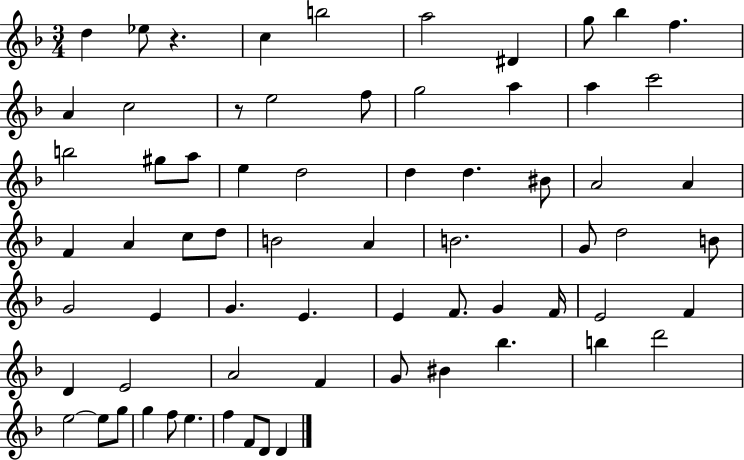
D5/q Eb5/e R/q. C5/q B5/h A5/h D#4/q G5/e Bb5/q F5/q. A4/q C5/h R/e E5/h F5/e G5/h A5/q A5/q C6/h B5/h G#5/e A5/e E5/q D5/h D5/q D5/q. B#4/e A4/h A4/q F4/q A4/q C5/e D5/e B4/h A4/q B4/h. G4/e D5/h B4/e G4/h E4/q G4/q. E4/q. E4/q F4/e. G4/q F4/s E4/h F4/q D4/q E4/h A4/h F4/q G4/e B#4/q Bb5/q. B5/q D6/h E5/h E5/e G5/e G5/q F5/e E5/q. F5/q F4/e D4/e D4/q